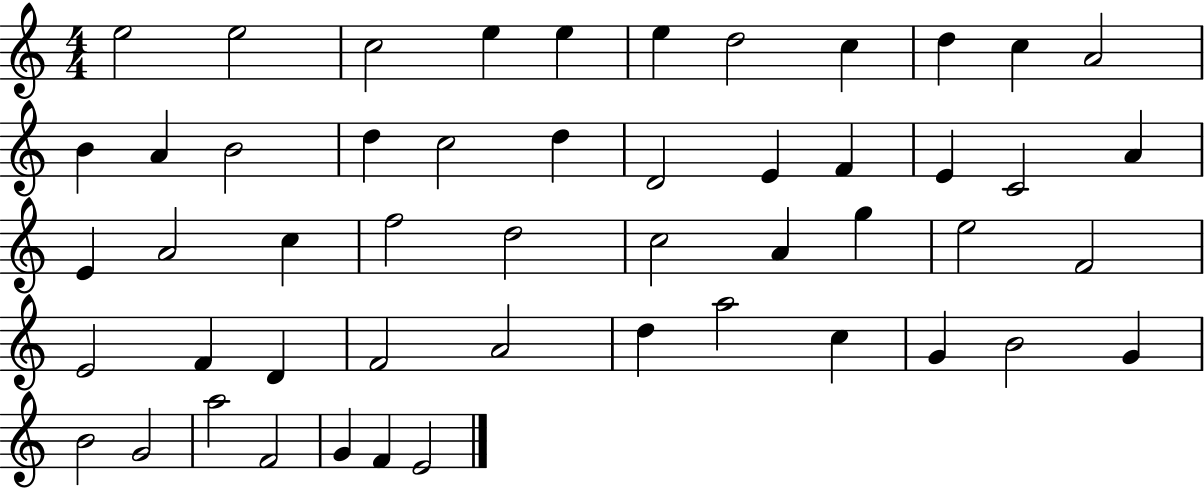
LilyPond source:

{
  \clef treble
  \numericTimeSignature
  \time 4/4
  \key c \major
  e''2 e''2 | c''2 e''4 e''4 | e''4 d''2 c''4 | d''4 c''4 a'2 | \break b'4 a'4 b'2 | d''4 c''2 d''4 | d'2 e'4 f'4 | e'4 c'2 a'4 | \break e'4 a'2 c''4 | f''2 d''2 | c''2 a'4 g''4 | e''2 f'2 | \break e'2 f'4 d'4 | f'2 a'2 | d''4 a''2 c''4 | g'4 b'2 g'4 | \break b'2 g'2 | a''2 f'2 | g'4 f'4 e'2 | \bar "|."
}